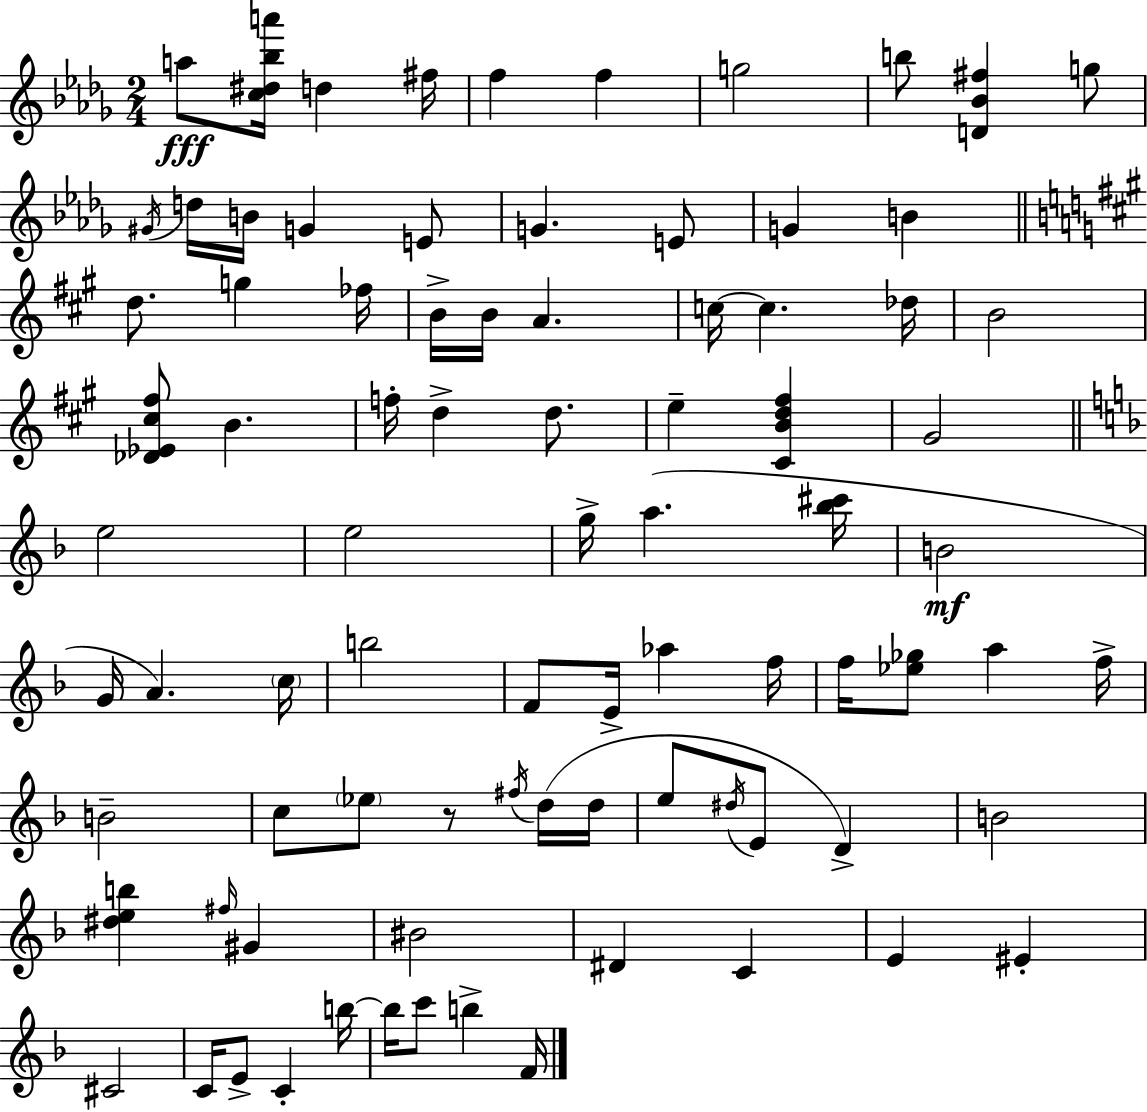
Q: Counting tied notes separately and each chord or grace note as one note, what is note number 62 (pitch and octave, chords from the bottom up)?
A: E5